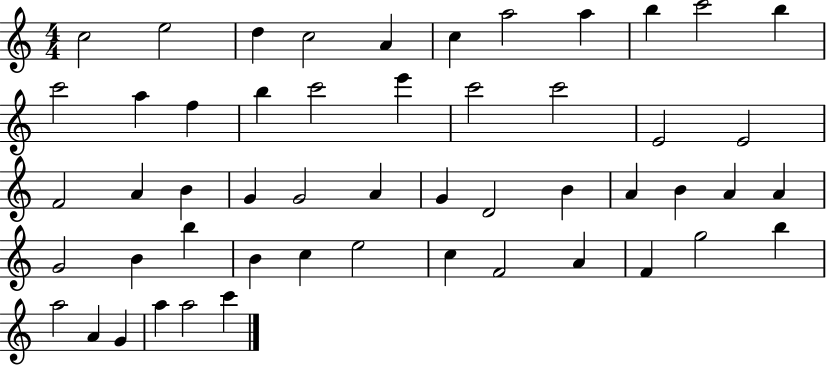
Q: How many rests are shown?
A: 0